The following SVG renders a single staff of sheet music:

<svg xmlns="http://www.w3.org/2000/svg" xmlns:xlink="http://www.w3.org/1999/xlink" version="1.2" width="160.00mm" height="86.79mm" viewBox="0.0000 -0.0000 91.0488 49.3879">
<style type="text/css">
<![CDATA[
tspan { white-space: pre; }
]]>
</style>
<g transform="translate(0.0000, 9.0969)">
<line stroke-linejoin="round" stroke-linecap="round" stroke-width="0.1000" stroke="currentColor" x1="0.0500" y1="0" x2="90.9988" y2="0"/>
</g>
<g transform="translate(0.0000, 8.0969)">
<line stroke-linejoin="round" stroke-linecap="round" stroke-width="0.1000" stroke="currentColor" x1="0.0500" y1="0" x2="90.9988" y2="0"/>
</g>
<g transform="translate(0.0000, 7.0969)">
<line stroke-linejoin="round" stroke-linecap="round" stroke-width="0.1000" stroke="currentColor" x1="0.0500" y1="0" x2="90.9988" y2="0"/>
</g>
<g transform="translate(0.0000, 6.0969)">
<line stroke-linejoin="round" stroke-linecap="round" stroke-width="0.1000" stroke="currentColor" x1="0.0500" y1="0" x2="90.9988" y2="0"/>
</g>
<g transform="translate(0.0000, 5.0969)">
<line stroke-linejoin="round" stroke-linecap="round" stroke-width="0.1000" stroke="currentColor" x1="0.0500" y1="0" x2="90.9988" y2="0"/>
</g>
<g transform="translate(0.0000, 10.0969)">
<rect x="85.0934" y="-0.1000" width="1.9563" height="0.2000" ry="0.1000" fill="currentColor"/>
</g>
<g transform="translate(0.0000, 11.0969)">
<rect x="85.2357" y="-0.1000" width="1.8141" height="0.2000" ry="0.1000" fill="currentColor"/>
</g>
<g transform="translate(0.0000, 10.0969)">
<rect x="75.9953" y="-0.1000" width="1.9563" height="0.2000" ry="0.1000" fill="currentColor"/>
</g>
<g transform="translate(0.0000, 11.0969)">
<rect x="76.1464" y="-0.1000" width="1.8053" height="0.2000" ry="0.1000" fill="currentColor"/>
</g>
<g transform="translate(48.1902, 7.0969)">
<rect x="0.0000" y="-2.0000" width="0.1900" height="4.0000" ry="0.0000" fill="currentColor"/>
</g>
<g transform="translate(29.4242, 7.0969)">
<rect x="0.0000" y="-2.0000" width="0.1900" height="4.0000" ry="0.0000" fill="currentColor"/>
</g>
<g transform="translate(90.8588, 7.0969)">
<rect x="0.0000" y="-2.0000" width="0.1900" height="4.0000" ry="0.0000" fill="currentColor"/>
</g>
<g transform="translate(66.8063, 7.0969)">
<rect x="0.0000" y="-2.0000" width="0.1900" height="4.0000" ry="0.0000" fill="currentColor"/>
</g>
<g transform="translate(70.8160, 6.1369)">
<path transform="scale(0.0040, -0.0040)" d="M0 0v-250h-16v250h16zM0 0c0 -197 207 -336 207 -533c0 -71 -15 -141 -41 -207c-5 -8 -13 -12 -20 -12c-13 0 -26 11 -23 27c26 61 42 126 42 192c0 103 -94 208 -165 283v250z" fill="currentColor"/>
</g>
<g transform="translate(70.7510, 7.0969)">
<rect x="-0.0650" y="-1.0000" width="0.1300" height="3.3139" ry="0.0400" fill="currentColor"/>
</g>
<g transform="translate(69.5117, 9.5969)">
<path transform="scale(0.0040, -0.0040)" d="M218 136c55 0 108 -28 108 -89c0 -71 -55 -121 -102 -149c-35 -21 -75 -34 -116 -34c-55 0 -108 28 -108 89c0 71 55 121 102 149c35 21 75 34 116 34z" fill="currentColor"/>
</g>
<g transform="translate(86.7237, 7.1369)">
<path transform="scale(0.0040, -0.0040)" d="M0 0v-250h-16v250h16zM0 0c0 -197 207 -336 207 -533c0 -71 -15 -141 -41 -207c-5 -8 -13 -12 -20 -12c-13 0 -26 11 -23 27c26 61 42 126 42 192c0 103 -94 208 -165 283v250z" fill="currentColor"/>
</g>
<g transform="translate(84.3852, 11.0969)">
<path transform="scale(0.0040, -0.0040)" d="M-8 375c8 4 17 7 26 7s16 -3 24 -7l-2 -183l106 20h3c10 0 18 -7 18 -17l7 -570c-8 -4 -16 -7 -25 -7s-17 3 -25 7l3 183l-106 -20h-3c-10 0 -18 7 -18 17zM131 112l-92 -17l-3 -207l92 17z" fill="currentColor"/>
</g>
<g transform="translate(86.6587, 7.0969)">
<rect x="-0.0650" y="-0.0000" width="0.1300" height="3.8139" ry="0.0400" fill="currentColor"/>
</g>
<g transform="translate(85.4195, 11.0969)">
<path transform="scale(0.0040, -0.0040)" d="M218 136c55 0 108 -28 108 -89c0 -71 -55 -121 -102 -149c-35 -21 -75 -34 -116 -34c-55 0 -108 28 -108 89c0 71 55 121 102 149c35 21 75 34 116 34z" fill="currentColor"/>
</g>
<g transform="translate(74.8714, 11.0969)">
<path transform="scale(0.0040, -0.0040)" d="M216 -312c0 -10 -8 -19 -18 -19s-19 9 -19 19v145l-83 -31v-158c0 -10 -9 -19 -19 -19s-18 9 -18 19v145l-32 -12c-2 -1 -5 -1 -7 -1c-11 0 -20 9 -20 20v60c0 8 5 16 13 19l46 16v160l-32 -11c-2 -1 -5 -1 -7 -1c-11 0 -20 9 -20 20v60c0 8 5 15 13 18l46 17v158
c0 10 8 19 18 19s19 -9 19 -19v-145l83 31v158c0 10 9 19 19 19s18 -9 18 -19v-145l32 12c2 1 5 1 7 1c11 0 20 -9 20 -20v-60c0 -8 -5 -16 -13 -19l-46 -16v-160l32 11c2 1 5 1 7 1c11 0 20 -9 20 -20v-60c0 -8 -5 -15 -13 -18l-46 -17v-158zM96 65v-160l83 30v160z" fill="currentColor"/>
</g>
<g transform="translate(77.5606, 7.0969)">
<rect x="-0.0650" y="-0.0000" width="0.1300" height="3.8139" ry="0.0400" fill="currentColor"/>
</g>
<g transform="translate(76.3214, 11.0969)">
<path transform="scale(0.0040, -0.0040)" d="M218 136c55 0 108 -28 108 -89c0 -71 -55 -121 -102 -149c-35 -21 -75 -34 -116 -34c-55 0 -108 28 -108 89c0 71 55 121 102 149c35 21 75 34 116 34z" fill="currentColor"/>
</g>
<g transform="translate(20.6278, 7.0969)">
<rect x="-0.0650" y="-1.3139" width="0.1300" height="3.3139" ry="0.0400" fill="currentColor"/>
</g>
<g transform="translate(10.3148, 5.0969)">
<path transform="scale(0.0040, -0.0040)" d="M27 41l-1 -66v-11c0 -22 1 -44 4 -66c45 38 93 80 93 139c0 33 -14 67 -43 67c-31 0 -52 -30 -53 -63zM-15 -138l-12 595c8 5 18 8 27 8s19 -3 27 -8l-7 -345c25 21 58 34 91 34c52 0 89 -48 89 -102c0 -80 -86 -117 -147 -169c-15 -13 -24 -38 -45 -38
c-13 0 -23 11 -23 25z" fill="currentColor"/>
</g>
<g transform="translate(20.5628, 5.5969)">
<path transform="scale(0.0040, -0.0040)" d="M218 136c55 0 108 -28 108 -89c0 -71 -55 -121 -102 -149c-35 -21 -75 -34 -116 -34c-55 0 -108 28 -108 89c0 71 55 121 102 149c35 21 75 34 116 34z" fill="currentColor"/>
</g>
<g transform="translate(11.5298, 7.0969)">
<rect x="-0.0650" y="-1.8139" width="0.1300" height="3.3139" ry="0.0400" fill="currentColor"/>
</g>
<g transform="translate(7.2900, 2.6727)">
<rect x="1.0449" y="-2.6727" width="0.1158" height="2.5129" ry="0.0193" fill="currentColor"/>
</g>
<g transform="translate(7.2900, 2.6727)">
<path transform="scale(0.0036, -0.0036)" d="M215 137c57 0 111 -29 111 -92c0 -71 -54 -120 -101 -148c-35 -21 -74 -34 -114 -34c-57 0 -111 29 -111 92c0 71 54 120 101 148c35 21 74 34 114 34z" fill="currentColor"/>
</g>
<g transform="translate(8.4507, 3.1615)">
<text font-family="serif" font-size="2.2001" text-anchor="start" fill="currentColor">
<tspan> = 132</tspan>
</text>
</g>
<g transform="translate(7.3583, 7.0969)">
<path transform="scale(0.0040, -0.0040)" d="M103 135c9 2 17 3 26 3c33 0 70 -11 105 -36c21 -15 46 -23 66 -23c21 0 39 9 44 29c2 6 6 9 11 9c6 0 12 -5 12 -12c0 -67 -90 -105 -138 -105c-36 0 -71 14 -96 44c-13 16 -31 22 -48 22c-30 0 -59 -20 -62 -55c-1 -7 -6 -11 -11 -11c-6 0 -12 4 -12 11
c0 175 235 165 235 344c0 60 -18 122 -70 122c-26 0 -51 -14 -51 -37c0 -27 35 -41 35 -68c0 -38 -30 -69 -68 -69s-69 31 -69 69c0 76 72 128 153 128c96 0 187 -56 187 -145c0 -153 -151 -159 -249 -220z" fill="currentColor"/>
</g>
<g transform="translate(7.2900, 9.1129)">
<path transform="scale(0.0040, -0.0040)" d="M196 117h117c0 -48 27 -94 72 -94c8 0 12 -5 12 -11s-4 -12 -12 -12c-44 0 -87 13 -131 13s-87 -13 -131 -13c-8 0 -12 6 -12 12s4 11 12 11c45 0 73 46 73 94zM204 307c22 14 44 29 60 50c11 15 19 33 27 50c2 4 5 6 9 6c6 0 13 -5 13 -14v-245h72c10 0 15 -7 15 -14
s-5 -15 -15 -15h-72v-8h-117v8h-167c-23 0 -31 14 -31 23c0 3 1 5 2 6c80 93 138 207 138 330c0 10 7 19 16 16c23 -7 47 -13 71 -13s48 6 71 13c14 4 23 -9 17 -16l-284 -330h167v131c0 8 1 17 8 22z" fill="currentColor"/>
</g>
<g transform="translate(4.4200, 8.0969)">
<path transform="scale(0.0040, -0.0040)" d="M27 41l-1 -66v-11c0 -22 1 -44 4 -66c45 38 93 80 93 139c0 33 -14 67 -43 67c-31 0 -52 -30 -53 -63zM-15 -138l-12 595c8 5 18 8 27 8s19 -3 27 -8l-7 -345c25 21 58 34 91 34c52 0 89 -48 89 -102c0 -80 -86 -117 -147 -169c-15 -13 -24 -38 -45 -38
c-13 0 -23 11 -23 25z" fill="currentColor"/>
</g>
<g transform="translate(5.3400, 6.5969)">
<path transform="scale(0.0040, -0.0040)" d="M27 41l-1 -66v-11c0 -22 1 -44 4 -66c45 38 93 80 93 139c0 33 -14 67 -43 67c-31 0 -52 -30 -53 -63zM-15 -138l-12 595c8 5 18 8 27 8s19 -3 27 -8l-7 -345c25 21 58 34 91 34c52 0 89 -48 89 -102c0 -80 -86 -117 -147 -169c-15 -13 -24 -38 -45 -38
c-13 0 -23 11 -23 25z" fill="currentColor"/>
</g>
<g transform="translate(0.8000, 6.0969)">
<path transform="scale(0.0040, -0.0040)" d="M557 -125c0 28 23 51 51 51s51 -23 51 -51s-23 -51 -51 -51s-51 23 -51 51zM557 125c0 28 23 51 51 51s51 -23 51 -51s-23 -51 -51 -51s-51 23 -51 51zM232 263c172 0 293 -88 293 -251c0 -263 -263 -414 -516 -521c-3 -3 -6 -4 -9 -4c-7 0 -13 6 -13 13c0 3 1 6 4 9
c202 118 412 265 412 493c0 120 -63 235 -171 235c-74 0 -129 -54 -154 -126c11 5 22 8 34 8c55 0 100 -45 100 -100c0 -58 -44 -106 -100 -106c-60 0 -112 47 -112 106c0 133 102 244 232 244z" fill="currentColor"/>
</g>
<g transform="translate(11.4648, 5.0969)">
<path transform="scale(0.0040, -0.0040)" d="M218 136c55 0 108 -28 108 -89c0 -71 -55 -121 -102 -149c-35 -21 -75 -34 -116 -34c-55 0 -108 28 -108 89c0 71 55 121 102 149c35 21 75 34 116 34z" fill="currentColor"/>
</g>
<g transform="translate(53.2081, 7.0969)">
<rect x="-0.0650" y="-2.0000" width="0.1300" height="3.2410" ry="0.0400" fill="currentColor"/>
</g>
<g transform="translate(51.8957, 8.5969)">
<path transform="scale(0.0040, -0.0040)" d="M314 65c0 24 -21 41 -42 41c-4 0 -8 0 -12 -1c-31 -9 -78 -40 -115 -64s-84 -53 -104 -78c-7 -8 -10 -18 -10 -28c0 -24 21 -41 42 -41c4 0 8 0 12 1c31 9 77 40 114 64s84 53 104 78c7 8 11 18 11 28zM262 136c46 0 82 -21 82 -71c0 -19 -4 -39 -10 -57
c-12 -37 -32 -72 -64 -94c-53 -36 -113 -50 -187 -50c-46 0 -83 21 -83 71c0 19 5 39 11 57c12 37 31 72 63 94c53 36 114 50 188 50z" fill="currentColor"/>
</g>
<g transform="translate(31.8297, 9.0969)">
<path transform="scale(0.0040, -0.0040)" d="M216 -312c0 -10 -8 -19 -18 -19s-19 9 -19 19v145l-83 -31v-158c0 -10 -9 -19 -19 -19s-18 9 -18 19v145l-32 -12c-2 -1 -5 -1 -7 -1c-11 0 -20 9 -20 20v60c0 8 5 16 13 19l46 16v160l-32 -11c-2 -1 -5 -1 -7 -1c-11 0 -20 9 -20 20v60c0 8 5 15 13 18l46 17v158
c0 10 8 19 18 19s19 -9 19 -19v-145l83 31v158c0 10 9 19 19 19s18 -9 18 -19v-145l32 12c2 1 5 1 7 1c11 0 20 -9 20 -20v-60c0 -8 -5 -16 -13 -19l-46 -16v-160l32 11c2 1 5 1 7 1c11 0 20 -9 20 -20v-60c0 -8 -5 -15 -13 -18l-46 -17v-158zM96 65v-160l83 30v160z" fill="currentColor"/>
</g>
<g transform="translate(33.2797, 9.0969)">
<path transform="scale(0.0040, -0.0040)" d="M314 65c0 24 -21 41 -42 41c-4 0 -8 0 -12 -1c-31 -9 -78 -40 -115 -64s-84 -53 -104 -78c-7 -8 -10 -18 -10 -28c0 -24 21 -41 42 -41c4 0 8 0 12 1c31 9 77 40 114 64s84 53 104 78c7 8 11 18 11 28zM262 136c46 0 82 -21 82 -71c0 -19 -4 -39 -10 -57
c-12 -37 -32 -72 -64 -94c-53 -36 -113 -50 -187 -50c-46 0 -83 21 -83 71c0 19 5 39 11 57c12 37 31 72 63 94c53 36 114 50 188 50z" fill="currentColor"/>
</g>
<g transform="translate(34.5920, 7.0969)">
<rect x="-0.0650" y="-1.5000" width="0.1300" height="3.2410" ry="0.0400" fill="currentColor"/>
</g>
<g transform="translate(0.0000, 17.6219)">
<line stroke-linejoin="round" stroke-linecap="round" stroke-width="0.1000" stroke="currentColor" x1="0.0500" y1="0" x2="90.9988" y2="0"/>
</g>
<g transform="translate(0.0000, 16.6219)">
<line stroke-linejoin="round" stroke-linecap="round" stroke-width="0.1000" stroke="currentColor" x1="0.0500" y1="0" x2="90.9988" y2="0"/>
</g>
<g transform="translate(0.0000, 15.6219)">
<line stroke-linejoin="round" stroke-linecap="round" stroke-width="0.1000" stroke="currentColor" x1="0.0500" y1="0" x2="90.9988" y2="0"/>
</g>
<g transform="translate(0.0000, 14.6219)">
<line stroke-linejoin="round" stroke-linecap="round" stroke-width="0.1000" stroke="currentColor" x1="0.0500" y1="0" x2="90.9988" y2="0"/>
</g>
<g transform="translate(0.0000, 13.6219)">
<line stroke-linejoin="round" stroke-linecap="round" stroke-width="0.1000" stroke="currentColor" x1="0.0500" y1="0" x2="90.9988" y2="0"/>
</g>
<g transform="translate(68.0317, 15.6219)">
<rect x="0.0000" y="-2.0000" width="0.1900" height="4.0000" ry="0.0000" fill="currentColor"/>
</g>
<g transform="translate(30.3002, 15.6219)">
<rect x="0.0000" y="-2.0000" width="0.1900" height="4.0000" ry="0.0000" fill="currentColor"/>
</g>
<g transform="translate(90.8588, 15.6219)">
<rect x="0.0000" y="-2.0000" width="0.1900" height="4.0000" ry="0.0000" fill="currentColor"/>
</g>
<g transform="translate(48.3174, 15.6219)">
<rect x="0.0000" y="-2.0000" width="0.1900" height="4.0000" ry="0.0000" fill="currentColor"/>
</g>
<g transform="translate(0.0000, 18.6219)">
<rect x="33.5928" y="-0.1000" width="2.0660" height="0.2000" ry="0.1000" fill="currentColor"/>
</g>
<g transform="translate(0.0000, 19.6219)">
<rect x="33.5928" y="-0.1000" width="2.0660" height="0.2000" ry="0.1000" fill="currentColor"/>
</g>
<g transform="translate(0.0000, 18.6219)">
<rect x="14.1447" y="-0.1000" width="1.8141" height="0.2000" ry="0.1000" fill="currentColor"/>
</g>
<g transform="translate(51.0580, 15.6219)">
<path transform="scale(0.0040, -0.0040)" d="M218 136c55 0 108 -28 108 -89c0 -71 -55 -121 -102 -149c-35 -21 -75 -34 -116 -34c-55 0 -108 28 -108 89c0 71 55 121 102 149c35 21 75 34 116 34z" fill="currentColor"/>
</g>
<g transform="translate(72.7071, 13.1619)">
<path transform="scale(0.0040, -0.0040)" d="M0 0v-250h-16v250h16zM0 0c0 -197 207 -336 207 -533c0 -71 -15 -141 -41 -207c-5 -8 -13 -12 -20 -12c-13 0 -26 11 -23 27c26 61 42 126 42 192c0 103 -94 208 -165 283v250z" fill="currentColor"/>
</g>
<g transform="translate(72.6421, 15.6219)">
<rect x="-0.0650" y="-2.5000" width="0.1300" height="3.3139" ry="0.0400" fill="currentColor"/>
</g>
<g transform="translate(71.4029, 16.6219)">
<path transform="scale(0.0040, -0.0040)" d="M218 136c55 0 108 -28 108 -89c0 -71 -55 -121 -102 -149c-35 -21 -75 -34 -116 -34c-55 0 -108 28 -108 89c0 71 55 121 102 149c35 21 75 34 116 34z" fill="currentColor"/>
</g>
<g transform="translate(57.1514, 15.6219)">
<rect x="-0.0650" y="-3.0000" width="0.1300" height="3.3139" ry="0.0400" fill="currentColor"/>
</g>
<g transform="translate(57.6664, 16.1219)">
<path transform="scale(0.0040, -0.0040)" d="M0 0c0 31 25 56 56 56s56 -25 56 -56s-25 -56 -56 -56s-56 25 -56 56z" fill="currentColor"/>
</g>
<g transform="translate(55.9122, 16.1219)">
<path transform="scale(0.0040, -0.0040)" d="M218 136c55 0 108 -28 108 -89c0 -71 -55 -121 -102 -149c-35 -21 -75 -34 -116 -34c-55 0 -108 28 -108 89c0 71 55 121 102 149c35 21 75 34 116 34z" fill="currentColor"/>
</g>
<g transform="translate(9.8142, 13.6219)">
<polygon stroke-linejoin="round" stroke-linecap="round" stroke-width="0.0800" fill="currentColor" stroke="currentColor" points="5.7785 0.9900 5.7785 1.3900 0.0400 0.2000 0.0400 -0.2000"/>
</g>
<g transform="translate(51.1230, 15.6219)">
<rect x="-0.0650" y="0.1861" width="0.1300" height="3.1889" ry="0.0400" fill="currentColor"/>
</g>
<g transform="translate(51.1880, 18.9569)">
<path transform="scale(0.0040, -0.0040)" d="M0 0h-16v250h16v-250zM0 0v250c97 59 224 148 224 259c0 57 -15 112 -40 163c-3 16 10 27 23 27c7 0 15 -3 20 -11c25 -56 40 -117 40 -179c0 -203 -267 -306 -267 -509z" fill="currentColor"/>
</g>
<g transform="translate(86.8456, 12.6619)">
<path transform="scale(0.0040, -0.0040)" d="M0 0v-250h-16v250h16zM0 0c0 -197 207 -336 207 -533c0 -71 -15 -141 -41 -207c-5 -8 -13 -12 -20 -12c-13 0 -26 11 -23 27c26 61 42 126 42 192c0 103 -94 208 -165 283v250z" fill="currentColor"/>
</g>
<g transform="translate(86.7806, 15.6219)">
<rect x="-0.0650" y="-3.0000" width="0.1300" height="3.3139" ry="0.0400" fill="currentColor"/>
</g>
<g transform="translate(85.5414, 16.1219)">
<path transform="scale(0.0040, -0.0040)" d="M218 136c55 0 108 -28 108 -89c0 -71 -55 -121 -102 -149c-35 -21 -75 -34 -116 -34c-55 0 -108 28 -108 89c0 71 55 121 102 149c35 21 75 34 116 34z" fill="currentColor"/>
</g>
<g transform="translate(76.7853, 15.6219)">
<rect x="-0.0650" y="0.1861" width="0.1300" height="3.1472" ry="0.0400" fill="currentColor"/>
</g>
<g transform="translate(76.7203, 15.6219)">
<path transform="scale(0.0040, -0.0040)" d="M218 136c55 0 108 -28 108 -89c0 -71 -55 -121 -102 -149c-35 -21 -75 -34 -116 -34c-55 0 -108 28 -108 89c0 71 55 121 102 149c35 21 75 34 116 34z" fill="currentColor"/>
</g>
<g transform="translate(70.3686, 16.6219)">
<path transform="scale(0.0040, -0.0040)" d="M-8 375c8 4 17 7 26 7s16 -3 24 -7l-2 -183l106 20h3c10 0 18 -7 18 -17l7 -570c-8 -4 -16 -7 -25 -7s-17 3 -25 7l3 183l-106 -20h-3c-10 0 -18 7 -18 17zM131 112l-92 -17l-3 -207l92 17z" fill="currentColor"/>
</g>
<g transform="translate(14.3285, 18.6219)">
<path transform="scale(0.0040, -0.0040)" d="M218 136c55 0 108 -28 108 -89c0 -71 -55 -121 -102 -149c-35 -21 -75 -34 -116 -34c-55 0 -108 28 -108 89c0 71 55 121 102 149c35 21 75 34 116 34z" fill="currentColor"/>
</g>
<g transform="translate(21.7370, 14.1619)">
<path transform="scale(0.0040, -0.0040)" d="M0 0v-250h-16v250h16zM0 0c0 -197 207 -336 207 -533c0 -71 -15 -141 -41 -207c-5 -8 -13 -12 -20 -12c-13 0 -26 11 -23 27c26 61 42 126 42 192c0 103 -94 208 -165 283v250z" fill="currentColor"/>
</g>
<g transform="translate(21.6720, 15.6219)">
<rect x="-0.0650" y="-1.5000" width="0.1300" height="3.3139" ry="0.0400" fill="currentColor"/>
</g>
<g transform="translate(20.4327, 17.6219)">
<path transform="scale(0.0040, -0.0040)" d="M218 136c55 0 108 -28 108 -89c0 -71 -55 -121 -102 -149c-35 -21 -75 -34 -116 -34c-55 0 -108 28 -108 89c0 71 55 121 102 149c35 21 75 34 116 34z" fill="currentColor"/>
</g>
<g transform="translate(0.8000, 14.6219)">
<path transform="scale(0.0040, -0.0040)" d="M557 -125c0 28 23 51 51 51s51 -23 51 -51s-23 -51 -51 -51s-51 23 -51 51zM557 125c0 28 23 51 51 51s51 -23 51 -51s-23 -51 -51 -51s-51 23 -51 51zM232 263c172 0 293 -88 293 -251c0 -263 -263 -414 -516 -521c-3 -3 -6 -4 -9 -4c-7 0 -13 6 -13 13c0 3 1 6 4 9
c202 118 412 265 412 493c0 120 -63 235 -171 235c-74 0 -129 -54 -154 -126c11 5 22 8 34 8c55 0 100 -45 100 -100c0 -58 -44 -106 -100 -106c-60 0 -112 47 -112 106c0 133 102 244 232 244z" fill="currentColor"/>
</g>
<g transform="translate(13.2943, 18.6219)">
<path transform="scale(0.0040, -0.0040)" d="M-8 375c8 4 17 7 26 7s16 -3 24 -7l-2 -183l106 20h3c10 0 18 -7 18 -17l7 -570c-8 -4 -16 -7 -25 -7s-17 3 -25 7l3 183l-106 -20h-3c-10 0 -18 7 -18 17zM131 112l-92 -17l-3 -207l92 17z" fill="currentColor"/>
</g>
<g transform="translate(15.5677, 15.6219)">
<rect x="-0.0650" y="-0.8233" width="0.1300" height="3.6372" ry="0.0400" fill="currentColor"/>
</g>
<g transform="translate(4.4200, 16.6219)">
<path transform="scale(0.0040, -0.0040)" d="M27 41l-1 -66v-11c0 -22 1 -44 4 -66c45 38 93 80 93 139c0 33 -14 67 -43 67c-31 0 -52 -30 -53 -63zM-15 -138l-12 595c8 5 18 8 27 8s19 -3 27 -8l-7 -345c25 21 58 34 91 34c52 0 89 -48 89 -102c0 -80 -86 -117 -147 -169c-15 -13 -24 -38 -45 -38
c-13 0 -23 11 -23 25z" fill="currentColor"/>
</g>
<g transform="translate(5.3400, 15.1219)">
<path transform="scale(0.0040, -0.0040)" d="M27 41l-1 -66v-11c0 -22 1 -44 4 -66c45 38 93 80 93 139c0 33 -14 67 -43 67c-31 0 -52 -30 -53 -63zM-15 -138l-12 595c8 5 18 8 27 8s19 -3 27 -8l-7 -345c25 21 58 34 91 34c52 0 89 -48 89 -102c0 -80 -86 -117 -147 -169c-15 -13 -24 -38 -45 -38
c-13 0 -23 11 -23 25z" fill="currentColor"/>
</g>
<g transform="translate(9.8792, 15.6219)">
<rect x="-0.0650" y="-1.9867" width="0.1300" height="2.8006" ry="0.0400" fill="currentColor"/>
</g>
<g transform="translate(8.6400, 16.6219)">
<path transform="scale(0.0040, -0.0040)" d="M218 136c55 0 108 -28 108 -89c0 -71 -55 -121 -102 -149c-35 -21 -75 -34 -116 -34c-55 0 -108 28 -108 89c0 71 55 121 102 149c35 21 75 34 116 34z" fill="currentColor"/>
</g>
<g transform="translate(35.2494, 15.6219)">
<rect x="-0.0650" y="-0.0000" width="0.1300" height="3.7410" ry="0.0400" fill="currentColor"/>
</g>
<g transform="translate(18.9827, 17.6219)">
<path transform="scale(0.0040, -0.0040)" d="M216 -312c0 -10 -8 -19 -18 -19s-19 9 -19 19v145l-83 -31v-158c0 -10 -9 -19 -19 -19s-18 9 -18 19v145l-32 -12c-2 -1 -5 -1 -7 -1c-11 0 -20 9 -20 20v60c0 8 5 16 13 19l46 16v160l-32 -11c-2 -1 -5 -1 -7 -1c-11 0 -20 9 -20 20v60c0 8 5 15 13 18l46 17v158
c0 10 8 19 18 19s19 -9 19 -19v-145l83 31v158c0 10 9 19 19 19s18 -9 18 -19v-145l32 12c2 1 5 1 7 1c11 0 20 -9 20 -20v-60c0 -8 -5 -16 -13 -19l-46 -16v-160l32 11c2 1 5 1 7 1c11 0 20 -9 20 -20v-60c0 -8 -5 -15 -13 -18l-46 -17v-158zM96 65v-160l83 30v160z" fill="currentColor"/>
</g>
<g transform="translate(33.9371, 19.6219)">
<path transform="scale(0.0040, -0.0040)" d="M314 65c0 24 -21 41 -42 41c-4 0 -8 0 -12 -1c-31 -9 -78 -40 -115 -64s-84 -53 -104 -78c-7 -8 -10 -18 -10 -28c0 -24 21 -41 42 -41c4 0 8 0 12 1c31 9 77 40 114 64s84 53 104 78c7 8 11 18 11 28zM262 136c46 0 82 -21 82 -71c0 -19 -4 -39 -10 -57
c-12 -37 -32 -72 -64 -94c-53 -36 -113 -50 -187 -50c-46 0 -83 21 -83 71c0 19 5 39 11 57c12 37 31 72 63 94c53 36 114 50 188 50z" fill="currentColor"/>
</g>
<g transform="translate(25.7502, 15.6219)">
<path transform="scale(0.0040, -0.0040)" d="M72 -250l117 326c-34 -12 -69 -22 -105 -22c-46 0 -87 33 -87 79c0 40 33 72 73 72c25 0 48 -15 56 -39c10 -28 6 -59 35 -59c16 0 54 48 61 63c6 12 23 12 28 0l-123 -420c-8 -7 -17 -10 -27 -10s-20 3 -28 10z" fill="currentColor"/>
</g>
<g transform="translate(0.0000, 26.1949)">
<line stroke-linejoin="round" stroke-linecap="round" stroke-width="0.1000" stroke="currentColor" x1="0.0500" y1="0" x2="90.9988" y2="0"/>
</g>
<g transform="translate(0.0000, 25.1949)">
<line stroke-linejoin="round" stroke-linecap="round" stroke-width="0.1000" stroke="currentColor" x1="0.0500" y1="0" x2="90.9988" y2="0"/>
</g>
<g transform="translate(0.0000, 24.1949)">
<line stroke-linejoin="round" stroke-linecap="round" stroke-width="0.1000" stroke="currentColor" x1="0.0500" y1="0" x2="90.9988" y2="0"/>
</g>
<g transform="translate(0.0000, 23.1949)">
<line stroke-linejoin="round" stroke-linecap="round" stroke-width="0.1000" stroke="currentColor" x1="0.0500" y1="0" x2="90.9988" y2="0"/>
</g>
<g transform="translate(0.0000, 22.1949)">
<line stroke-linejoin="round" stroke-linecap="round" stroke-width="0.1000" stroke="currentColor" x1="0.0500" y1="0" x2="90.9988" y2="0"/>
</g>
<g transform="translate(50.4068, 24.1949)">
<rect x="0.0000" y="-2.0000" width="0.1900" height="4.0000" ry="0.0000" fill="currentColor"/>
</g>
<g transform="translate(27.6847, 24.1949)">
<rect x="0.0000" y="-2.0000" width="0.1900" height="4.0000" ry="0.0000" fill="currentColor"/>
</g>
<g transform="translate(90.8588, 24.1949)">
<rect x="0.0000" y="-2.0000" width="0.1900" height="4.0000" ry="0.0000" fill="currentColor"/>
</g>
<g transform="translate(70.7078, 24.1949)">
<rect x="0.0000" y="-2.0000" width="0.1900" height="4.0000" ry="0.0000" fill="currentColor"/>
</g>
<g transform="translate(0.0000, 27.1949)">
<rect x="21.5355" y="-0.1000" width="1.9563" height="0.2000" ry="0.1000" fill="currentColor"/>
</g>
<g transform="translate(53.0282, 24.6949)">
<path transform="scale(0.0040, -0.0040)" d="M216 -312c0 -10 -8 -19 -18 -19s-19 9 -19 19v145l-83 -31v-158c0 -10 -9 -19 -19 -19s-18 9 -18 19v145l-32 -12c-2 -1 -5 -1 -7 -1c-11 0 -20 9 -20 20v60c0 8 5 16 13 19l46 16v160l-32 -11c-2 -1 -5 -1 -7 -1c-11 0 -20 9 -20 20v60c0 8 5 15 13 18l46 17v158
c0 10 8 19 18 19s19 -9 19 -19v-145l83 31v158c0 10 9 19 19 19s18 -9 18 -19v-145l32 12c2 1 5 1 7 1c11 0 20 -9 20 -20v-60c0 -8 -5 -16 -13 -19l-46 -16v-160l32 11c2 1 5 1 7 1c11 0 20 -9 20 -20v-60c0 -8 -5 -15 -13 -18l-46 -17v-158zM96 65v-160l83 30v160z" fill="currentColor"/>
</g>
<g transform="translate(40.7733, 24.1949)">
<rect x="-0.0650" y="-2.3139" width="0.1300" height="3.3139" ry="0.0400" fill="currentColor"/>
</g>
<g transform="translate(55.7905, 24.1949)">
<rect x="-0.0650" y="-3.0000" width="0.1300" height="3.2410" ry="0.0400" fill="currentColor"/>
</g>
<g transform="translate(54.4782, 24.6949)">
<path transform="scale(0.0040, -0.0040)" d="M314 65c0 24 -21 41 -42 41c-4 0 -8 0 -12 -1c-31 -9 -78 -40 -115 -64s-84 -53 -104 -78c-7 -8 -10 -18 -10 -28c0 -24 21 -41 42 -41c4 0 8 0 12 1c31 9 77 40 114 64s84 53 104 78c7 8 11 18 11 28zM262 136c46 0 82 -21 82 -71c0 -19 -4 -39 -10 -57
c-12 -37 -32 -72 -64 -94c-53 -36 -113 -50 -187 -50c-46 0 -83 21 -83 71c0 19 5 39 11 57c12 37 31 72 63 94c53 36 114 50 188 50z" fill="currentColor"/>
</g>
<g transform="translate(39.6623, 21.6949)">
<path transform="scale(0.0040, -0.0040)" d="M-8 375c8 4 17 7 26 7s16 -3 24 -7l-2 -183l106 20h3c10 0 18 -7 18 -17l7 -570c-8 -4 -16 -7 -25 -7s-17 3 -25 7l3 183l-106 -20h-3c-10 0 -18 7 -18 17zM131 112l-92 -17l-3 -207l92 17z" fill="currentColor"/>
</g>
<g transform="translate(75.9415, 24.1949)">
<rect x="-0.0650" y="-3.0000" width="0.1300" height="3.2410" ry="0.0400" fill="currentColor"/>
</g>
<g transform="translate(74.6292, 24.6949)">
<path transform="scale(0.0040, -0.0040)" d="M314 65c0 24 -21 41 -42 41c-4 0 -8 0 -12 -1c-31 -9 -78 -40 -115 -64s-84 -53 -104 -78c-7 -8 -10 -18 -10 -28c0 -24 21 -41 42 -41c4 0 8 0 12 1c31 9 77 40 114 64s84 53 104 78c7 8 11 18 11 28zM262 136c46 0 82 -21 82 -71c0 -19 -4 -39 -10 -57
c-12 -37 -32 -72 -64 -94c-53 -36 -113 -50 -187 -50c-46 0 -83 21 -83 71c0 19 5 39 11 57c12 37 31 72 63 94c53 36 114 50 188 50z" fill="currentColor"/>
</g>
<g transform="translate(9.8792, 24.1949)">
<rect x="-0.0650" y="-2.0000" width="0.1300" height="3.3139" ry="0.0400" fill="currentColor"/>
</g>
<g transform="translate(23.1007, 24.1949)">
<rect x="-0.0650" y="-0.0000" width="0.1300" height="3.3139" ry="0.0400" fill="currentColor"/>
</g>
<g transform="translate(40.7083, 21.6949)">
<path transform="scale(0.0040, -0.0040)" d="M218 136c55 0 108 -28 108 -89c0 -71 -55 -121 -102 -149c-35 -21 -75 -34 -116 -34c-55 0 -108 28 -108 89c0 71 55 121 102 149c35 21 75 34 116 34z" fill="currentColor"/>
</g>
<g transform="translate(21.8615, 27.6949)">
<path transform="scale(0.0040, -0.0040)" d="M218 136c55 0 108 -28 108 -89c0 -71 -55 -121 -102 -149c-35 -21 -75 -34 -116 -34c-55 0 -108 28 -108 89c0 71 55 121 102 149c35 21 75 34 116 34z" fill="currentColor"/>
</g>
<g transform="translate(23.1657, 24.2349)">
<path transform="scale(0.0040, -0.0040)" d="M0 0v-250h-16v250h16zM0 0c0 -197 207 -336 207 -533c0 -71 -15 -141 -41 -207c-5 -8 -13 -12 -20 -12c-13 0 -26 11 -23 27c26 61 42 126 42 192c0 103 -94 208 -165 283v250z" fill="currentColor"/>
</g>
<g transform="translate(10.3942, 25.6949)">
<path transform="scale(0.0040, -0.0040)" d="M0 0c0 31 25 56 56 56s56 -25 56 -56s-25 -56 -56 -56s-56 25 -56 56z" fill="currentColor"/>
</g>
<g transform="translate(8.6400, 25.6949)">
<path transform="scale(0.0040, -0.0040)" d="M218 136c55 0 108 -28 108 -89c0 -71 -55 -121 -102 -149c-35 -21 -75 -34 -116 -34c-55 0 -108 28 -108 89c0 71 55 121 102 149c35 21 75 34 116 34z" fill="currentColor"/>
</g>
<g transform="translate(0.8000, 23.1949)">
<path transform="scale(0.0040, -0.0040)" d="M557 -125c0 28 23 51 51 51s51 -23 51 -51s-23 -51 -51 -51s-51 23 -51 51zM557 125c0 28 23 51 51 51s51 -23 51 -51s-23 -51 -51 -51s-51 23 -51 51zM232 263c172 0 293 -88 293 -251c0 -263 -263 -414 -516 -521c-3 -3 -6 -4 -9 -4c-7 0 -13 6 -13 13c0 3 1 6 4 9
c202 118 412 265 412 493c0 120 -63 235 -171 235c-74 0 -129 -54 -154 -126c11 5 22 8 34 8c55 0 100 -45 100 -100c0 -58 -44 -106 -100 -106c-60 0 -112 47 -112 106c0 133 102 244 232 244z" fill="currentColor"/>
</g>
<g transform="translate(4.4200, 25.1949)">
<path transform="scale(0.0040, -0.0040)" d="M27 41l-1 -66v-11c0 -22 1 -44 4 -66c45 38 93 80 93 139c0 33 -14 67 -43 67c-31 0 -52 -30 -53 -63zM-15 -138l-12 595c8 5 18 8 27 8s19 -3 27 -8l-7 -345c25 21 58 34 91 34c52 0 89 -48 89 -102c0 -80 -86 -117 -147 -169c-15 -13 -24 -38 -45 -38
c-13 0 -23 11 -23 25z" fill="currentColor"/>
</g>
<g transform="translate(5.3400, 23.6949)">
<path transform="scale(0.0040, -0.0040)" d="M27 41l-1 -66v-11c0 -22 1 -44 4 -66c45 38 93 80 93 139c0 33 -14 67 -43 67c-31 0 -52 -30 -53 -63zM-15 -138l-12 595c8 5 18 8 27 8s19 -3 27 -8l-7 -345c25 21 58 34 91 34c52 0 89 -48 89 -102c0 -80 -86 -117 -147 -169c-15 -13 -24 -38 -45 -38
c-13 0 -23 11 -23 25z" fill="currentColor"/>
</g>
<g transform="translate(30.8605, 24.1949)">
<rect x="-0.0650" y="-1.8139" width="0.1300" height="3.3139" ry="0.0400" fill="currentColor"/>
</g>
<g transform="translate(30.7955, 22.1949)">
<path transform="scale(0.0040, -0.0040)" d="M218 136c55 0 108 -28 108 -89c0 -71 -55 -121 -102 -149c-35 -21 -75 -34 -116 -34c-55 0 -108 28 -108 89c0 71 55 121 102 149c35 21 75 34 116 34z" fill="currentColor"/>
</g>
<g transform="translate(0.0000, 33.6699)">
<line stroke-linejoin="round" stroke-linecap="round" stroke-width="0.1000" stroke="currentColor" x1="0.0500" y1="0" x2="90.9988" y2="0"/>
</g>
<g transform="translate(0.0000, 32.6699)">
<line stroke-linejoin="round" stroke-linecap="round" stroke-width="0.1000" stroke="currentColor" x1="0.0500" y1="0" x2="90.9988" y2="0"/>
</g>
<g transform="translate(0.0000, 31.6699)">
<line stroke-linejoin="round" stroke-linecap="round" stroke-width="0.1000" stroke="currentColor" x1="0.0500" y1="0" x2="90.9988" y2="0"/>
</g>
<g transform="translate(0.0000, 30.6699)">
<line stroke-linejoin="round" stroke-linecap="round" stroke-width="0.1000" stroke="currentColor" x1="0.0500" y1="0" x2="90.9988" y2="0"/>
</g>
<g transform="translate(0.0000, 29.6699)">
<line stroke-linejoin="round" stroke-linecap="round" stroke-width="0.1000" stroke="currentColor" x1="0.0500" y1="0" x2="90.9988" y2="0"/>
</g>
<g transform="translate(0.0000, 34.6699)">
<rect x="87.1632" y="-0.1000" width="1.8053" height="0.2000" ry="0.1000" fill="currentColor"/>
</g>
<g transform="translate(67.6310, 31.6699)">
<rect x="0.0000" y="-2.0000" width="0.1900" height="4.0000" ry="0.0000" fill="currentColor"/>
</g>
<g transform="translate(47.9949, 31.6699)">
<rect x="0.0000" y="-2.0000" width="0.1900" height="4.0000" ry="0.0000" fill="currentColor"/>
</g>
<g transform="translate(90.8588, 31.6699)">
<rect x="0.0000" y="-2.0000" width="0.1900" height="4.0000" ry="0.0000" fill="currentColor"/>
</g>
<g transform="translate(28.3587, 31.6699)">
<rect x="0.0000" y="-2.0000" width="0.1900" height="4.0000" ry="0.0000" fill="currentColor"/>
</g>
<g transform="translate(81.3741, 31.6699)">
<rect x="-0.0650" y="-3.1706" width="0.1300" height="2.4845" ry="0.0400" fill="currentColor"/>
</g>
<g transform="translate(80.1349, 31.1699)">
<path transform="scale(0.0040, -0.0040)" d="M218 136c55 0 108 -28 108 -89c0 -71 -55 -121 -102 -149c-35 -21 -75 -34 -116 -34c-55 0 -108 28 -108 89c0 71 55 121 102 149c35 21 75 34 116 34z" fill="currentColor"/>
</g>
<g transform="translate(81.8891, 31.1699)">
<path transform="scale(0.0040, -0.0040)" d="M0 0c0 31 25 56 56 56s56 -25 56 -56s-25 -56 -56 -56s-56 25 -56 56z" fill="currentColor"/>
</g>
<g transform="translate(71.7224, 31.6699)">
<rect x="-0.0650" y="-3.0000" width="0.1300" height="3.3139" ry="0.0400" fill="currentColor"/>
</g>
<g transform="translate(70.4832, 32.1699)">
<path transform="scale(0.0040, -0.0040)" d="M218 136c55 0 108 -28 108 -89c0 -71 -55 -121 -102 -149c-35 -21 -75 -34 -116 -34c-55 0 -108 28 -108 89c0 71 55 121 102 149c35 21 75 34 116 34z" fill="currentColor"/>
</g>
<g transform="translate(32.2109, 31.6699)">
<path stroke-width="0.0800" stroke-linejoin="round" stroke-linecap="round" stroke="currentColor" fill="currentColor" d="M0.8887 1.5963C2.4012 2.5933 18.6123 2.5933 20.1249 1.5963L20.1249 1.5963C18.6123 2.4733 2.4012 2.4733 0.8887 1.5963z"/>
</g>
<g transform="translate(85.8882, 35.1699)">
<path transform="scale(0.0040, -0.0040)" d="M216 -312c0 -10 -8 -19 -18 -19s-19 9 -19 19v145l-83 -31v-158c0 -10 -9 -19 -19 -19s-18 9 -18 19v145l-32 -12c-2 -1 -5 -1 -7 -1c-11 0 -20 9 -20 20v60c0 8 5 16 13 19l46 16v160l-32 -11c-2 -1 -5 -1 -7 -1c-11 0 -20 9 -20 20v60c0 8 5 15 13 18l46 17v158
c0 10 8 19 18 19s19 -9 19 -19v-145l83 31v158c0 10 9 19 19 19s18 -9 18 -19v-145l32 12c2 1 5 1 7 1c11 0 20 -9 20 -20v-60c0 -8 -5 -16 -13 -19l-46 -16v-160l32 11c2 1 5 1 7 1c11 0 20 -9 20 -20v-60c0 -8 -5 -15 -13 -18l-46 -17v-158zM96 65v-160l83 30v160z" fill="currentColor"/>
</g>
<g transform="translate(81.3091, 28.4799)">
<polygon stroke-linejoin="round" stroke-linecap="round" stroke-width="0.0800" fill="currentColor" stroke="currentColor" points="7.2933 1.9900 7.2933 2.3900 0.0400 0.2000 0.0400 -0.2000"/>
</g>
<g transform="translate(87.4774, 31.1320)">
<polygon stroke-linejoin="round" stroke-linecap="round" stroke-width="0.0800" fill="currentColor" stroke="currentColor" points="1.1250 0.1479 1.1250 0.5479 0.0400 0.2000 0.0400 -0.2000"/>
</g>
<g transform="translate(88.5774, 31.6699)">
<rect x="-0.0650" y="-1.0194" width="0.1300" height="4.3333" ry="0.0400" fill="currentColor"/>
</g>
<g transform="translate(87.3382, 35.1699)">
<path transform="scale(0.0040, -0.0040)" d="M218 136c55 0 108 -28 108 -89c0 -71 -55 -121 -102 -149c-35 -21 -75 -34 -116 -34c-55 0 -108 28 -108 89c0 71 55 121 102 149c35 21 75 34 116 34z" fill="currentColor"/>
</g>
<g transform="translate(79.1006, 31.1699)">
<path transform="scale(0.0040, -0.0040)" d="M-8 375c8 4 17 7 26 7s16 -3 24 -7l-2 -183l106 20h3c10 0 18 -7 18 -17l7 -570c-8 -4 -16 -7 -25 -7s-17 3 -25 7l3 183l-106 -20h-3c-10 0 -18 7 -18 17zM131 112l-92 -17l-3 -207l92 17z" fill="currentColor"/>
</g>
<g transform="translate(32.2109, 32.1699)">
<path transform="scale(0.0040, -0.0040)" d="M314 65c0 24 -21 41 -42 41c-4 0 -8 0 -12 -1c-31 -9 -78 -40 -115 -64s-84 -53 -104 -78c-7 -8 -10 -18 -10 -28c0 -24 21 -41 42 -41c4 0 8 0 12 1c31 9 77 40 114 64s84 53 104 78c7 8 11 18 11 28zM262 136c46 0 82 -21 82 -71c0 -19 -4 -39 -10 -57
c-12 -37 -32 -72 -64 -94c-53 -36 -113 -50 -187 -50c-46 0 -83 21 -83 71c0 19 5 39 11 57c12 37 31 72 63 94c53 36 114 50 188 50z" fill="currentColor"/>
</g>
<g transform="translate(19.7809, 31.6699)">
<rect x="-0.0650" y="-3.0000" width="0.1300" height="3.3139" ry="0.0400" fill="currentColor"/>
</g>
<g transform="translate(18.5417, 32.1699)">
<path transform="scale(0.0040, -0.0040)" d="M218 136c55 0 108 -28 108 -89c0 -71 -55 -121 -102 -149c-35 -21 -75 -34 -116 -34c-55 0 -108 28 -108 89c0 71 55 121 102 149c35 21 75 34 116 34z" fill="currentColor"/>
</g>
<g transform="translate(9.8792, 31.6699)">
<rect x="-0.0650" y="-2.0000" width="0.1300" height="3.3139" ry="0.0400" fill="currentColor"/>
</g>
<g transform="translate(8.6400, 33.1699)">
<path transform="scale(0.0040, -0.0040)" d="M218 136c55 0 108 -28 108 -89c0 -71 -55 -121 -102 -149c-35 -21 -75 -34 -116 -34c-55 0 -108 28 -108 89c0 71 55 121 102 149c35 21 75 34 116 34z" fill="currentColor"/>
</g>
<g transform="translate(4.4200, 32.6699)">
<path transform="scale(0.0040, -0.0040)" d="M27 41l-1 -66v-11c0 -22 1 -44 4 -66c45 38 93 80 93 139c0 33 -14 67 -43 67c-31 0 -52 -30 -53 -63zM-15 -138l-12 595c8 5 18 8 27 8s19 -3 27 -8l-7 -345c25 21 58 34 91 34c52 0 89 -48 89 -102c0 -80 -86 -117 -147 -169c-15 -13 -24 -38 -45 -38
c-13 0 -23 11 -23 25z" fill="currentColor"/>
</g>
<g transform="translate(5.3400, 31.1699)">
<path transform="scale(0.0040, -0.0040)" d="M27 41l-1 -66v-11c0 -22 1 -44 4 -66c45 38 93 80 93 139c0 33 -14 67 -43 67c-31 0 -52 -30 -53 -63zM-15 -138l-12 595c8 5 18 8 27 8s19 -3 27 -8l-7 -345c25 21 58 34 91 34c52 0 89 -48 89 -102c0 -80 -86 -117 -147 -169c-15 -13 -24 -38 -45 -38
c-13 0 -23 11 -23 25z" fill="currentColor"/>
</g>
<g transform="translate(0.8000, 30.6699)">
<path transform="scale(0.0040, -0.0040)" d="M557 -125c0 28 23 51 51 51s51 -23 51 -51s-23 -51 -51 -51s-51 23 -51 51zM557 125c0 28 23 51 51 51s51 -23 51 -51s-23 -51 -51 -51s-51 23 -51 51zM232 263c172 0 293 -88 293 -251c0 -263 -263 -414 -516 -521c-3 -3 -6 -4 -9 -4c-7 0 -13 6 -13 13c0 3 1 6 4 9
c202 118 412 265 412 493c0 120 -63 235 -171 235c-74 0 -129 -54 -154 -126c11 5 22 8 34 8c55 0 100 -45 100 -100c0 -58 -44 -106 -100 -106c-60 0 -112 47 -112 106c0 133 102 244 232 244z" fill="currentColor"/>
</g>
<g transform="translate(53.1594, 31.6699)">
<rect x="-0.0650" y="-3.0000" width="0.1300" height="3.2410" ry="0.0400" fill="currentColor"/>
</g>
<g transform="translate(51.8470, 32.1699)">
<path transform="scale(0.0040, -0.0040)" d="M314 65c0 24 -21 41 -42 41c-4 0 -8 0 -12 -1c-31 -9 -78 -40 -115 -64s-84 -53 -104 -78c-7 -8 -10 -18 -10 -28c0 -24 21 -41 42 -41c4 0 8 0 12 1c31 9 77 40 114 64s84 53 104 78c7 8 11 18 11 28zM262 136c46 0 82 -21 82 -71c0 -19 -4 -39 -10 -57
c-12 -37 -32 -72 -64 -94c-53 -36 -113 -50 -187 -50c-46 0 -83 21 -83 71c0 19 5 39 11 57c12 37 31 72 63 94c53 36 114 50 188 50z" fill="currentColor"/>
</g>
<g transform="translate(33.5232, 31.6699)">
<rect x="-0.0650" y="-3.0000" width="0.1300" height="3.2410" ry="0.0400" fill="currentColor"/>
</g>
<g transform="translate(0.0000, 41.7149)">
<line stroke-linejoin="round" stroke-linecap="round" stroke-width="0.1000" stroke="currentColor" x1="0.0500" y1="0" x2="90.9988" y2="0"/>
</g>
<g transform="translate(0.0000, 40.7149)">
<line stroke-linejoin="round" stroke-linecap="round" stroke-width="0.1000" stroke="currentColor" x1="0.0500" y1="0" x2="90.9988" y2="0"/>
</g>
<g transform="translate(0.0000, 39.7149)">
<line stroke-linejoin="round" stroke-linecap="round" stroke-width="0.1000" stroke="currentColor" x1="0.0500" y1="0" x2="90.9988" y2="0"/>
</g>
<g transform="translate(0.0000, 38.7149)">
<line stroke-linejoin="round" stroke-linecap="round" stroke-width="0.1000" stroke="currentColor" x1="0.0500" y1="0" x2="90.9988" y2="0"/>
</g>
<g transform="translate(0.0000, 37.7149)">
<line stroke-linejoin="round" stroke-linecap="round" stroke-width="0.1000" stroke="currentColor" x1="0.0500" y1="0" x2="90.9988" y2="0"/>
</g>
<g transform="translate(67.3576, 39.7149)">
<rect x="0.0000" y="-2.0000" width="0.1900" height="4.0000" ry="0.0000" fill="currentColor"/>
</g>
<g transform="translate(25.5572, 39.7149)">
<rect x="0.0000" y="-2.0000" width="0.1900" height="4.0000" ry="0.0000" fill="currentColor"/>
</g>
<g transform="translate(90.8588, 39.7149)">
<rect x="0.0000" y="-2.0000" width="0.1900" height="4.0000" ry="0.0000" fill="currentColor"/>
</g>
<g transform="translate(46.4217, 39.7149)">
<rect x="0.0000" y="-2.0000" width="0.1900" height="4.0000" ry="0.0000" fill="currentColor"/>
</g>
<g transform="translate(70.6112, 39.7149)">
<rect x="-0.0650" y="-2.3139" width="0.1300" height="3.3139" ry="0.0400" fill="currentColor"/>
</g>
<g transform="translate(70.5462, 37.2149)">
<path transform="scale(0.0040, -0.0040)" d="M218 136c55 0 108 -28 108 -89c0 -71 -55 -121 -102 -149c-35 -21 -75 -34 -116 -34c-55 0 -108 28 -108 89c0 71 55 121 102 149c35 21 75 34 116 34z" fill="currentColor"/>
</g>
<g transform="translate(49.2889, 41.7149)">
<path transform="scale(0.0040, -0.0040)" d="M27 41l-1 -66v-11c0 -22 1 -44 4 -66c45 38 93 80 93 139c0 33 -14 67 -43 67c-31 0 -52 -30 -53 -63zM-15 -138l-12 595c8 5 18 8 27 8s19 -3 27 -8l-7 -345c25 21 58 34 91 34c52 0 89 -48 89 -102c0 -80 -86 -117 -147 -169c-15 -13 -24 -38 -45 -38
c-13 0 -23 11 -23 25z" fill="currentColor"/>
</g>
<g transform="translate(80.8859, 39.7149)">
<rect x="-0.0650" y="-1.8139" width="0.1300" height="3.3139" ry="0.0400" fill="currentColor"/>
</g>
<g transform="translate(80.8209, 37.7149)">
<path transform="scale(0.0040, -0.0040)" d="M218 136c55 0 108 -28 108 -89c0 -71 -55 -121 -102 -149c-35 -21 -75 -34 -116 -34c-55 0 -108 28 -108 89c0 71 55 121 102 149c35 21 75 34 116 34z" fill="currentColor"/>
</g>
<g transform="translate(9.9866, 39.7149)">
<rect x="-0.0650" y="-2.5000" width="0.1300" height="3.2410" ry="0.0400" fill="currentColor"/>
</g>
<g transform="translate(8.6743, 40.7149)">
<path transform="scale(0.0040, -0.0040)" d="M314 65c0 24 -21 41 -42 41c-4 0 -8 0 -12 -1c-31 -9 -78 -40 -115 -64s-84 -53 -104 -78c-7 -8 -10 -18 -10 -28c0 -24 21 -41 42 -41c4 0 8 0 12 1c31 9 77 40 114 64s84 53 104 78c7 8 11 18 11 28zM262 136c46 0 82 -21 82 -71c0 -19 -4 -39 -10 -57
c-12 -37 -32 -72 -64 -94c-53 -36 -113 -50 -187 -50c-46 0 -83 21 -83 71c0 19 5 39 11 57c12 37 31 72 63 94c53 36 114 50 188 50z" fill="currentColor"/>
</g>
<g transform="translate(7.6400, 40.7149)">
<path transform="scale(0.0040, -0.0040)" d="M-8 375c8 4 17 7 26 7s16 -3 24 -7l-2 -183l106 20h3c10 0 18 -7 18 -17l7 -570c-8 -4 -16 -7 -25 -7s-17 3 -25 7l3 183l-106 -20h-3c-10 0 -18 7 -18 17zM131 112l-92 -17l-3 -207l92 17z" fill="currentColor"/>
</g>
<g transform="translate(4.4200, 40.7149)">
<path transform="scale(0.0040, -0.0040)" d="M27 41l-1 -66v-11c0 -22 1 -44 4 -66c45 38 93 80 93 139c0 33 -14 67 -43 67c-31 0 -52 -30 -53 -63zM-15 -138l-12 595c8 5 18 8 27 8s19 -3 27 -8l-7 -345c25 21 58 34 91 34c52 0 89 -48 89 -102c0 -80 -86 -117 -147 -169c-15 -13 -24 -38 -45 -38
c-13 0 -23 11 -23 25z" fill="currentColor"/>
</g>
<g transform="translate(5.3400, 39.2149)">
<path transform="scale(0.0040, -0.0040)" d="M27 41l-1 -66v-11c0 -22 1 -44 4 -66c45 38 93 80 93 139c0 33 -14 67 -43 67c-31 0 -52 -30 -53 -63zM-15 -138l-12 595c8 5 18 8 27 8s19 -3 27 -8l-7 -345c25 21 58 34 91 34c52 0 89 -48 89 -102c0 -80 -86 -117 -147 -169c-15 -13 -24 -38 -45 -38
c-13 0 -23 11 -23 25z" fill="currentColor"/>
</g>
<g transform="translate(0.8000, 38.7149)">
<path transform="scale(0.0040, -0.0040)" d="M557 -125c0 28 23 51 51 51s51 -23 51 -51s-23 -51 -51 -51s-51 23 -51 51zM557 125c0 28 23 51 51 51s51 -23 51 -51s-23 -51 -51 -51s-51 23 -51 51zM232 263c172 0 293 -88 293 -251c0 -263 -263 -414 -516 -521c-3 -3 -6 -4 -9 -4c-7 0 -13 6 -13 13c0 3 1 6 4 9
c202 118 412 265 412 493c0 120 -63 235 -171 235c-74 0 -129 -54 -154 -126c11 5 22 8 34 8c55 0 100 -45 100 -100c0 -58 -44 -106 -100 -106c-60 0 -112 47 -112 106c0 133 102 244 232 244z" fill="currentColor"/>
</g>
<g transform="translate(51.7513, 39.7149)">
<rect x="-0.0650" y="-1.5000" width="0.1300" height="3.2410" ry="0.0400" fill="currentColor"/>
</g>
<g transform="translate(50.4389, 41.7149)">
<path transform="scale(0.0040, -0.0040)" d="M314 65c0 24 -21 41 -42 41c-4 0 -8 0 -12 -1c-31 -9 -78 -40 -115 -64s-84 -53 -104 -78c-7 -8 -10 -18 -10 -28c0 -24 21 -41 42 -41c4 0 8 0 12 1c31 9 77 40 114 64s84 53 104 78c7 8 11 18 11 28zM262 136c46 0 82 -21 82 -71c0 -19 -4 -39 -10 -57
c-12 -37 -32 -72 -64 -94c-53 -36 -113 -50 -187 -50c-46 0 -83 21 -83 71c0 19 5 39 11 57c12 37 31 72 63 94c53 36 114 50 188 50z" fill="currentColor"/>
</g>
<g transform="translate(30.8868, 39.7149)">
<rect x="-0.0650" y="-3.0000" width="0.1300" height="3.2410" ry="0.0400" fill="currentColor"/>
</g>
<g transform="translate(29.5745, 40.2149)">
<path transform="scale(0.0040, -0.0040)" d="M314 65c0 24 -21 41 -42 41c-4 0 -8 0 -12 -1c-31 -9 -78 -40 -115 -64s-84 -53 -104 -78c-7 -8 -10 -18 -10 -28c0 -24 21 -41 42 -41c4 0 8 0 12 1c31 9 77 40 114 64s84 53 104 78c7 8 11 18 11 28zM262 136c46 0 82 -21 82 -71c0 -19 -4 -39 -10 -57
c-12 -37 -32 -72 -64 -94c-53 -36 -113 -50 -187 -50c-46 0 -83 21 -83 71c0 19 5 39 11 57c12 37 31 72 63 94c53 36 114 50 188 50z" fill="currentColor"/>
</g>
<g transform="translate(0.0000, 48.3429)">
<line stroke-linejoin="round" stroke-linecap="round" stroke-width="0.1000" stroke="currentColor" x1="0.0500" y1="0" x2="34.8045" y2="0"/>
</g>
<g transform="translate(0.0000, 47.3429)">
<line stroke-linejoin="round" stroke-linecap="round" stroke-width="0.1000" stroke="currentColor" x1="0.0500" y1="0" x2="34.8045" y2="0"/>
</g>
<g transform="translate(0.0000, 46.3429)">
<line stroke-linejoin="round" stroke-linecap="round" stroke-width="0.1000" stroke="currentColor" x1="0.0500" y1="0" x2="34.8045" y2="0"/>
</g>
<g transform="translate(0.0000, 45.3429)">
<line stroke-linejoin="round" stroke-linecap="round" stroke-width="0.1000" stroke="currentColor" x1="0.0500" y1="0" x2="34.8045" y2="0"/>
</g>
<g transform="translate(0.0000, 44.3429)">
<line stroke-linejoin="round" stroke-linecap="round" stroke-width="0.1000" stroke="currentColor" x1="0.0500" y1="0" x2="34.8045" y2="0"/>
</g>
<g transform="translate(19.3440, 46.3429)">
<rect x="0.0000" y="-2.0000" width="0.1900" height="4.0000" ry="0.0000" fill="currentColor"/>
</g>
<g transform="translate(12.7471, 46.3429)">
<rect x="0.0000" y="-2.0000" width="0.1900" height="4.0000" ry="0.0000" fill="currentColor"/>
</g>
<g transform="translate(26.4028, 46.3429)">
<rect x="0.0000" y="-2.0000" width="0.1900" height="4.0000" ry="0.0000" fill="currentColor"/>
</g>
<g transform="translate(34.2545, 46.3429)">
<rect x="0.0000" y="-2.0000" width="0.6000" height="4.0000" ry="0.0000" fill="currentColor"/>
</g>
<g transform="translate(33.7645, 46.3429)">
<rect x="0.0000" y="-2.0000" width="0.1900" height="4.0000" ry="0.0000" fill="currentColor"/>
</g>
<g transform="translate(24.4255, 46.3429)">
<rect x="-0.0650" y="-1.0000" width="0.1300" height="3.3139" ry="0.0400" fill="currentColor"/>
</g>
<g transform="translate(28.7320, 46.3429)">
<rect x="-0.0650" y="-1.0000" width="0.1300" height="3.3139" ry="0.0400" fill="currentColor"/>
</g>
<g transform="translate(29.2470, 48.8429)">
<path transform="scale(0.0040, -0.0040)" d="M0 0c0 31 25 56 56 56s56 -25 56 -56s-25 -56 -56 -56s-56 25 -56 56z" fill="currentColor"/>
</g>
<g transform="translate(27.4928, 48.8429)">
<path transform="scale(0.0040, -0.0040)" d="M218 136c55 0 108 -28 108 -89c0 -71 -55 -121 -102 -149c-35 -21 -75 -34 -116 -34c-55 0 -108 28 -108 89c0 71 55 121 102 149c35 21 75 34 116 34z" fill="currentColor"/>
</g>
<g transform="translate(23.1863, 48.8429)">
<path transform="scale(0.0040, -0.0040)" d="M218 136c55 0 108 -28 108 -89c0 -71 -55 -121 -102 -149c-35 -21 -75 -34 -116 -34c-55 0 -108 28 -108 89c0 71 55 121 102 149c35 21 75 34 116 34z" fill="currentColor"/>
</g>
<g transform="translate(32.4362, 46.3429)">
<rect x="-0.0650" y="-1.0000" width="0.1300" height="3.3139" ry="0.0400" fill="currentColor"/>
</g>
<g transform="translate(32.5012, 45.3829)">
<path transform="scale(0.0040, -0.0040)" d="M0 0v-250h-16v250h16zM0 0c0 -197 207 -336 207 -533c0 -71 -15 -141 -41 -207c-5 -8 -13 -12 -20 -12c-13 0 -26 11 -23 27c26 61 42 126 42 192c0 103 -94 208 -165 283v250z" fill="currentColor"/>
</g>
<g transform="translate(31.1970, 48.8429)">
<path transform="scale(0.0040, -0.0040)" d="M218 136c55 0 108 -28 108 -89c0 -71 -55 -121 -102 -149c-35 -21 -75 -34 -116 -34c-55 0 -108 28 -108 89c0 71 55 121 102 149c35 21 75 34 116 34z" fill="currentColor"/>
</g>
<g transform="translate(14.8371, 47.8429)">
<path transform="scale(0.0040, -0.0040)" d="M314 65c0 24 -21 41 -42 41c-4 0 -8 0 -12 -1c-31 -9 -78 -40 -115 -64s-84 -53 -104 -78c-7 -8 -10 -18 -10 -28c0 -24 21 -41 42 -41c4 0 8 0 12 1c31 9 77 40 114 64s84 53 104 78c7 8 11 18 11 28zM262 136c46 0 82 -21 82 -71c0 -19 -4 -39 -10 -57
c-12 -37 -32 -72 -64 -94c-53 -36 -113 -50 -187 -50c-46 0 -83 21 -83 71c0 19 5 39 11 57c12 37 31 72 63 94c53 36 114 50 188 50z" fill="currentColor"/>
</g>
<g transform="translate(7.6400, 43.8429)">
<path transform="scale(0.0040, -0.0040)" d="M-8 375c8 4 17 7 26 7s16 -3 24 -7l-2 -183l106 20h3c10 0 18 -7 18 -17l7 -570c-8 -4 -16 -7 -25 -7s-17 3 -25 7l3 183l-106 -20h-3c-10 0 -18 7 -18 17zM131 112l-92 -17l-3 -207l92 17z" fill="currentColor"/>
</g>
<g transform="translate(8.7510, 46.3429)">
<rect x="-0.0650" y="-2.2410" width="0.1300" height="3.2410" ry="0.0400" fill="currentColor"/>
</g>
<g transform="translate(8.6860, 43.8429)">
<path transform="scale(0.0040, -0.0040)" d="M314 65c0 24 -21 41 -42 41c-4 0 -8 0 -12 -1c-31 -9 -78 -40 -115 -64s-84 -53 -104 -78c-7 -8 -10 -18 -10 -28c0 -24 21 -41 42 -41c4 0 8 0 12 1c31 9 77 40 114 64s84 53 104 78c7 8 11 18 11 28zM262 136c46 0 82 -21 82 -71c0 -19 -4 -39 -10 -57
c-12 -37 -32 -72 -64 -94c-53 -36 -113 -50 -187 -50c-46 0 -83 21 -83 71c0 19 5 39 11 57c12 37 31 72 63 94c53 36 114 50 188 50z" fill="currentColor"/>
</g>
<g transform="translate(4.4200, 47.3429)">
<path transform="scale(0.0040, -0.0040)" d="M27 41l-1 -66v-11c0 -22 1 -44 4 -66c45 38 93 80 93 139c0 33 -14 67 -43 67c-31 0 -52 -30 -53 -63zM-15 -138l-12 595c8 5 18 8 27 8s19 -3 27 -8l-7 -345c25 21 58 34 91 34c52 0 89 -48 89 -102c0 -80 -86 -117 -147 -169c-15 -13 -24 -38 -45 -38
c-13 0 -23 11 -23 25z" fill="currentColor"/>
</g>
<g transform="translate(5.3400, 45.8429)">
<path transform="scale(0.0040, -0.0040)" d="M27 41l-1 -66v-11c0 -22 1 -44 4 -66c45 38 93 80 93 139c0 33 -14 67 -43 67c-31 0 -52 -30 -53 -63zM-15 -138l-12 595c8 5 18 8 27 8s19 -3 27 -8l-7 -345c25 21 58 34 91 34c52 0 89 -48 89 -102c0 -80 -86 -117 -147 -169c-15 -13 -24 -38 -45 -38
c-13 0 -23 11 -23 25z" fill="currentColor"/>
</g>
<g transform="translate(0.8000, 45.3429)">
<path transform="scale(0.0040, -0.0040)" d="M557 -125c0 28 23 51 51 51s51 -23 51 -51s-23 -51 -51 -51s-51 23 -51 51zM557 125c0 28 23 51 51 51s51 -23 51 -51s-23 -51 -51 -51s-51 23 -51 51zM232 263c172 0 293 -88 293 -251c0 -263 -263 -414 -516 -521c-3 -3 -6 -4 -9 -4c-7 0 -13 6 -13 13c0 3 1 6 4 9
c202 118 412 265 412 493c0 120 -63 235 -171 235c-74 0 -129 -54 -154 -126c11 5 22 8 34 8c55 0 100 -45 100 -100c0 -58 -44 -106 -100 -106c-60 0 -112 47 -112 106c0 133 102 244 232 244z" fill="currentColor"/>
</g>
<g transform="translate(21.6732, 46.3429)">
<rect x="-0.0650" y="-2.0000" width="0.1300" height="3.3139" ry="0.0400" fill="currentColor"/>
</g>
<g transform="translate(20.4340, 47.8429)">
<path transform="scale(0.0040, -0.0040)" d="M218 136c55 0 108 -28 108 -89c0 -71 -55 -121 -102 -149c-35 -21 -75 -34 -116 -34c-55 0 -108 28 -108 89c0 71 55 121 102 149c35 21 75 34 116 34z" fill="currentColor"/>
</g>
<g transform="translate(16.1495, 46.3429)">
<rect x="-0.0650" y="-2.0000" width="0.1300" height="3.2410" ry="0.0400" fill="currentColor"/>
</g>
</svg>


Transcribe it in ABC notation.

X:1
T:
M:2/4
L:1/8
Q:1/4=132
K:Bb clef=bass
_A,2 G,2 | ^G,,4 | A,,4 | F,, ^C,,2 =C,, |
B,, =E,, ^G,, z | C,,4 | D, C,3 | =B,, D,2 C, |
A,,3 D,, | A,2 =B,2 | ^C,4 | C,4 |
A,,2 C,2 | C,4- | C,4 | C,2 =E,3/2 ^D,,/2 |
=B,,4 | C,4 | _G,,4 | B,2 A,2 |
=B,4 | A,,4 | A,,2 F,,2 | F,,3 F,, |]